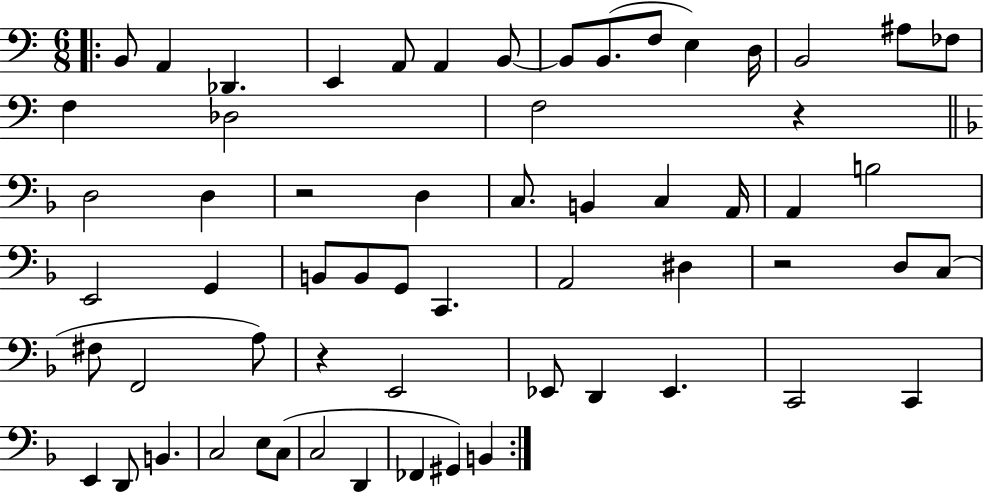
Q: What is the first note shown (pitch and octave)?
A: B2